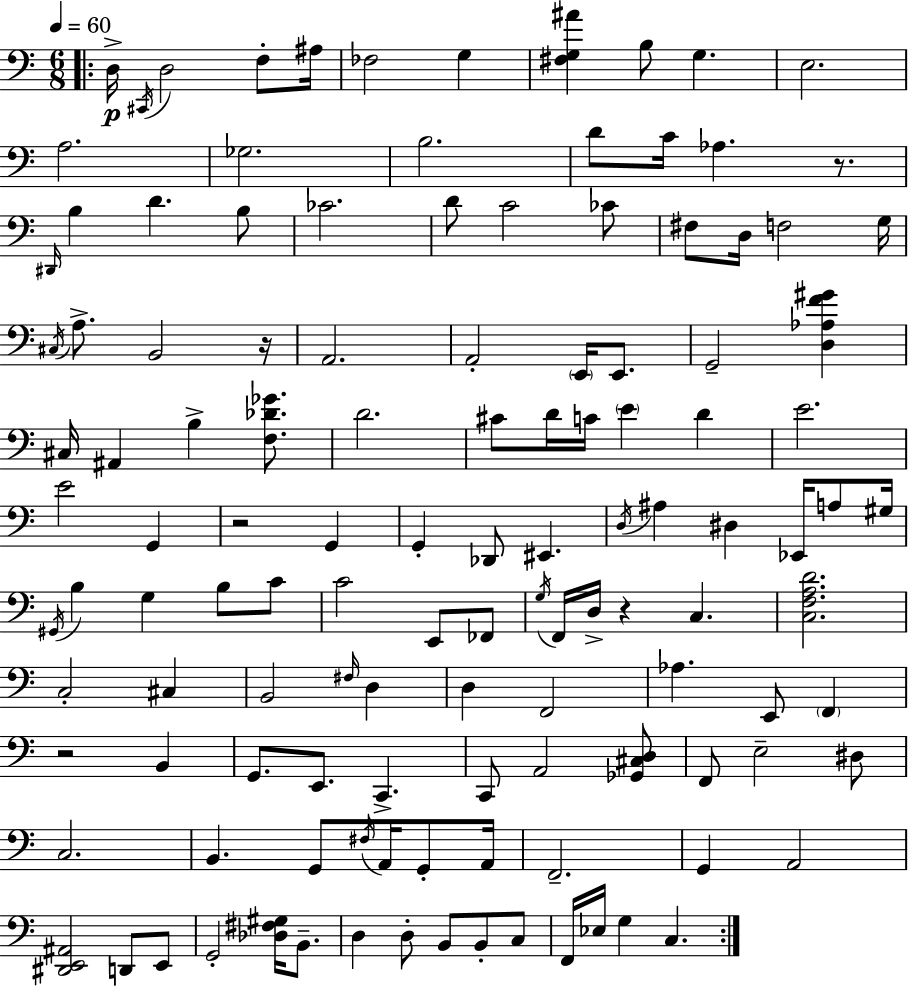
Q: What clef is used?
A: bass